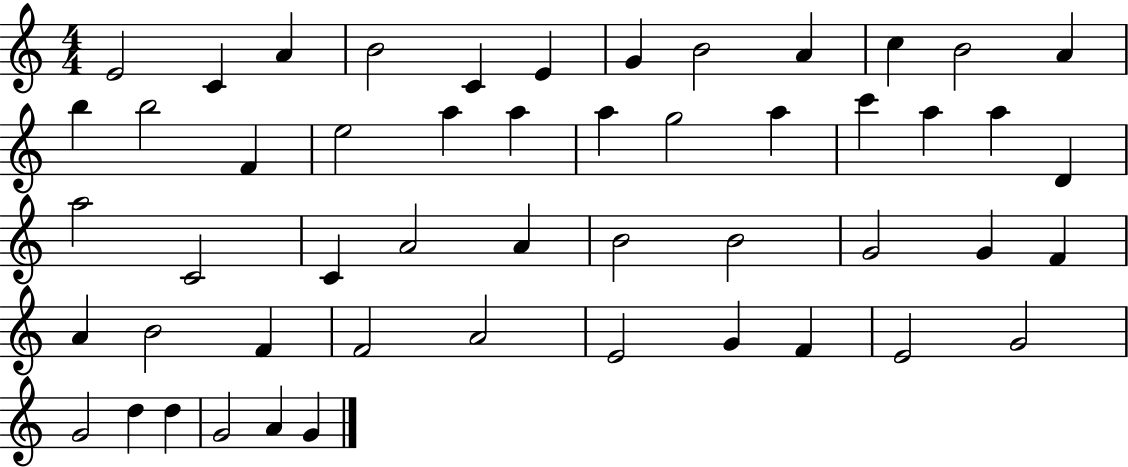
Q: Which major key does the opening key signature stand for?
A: C major